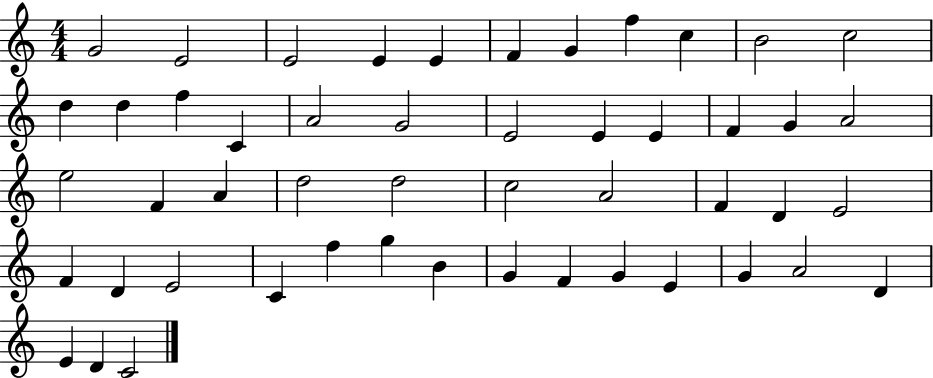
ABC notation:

X:1
T:
M:4/4
L:1/8
K:C
G4 E4 | E4 E2 E2 | F2 G2 f2 c2 | B4 c4 |
d2 d2 f2 C2 | A4 G4 | E4 E2 E2 | F2 G2 A4 |
e4 F2 A2 | d4 d4 | c4 A4 | F2 D2 E4 |
F2 D2 E4 | C2 f2 g2 B2 | G2 F2 G2 E2 | G2 A4 D2 |
E2 D2 C4 |]